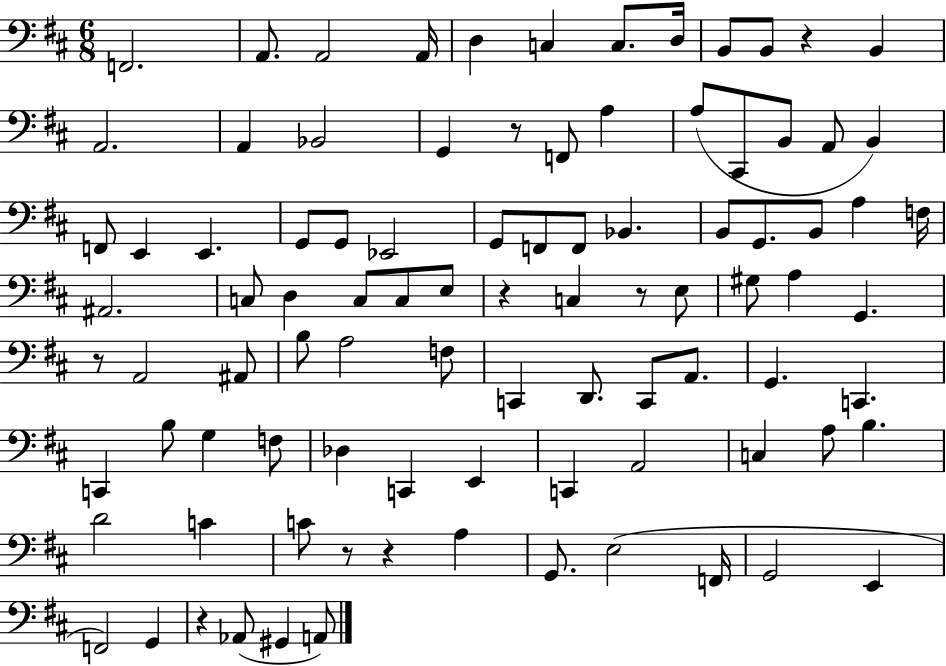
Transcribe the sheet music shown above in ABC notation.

X:1
T:
M:6/8
L:1/8
K:D clef=bass
=F,,6 | A,,3/2 A,,4 A,,/2 | D,2 =C,2 =C,3/2 D,/2 | B,, B,, z2 B,,2 |
A,,6 | A,,2 _B,,4 | G,,2 z =F,, A,2 | (A, C,, B,, A,, B,,2) |
=F,, E,,2 E,,3 | G,, G,, _E,,4 | G,, =F,, =F,, _B,,3 | B,, G,,3/2 B,, A,2 =F,/2 |
^A,,6 | =C, D,2 =C, =C, E, | z2 =C,2 z E, | ^G, A,2 =G,,3 |
z A,,4 ^A,, | B, A,4 =F, | =C,,2 D,,3/2 =C,, A,,3/2 | G,,3 =C,,3 |
=C,,2 B, G,2 =F, | _D,2 =C,,2 E,,2 | =C,,2 A,,4 | =C,2 A, B,3 |
D4 =C2 | =C z z2 A,2 | G,,3/2 (E,4 =F,,/2 | G,,4 E,,2 |
=F,,4) G,,2 | z2 (_A,, ^G,,2 =A,,) |]